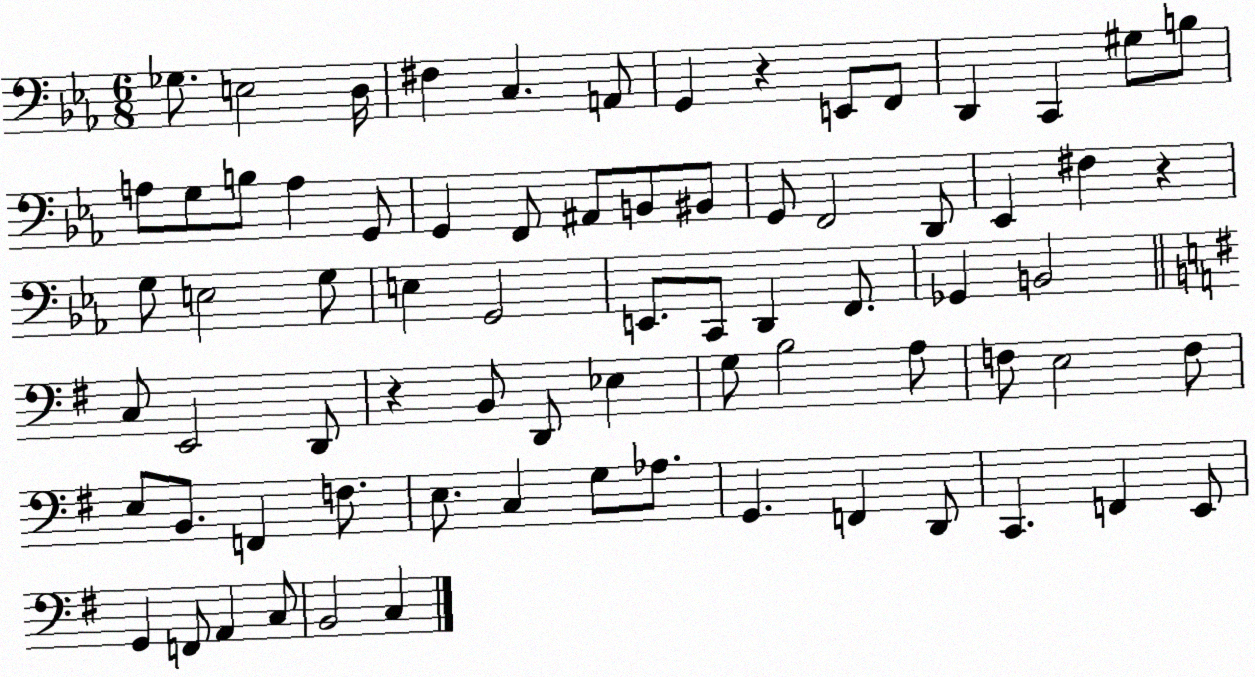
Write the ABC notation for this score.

X:1
T:
M:6/8
L:1/8
K:Eb clef=bass
_G,3/2 =E,4 D,/2 | ^F,2 C,3 =A,, | G,,2 z2 =E,, F,, | D,,2 C,,2 ^G, =B, |
=A, G, =B, =A,2 G,, | G,,2 F,, ^A,, =B,, ^B,, | G,, F,,4 D,, | E,,2 ^F,2 z2 |
G, =E,4 G, | =E,2 G,,4 | =E,,3/2 C,, D,,2 F,,3/2 | _G,,2 =B,,4 ||
K:Em clef=bass
C, E,,4 D,, | z2 B,, D,, _E,2 | G, B,4 A, | =F, E,4 =F, |
E, B,,3/2 =F,,2 =F,3/2 | E,3/2 C,2 G, _A,3/2 | G,,3 =F,,2 D,, | C,,3 =F,,2 E,, |
G,,2 =F,, A,,2 C, | B,,4 C,2 |]